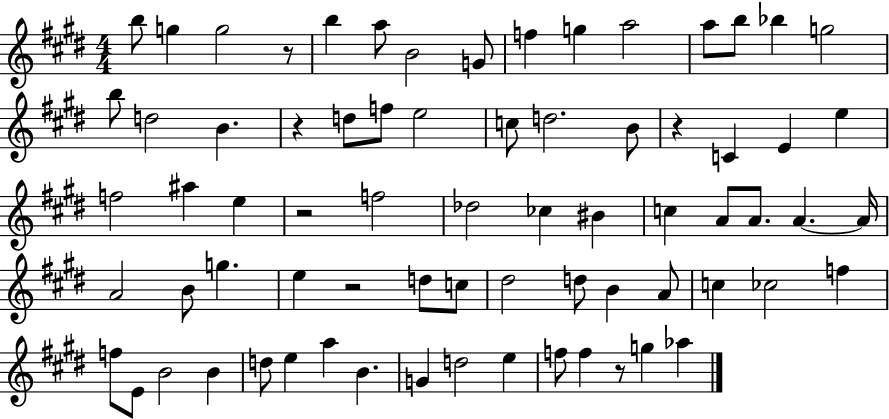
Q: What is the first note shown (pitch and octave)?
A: B5